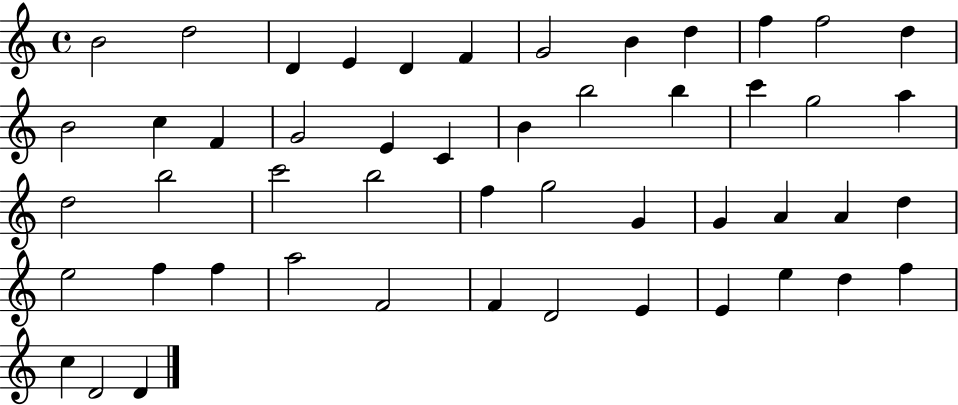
X:1
T:
M:C
L:1/8
K:C
B4 d4 | D2 E2 D2 F2 | G4 B2 d2 | f2 f4 d2 |
B4 c2 F2 | G4 E2 C2 | B2 b4 b2 | c'2 g4 a2 |
d4 b4 | c'4 b4 | f2 g4 G2 | G2 A2 A2 d2 |
e4 f2 f2 | a4 F4 | F2 D4 E2 | E2 e2 d2 f2 |
c2 D4 D2 |]